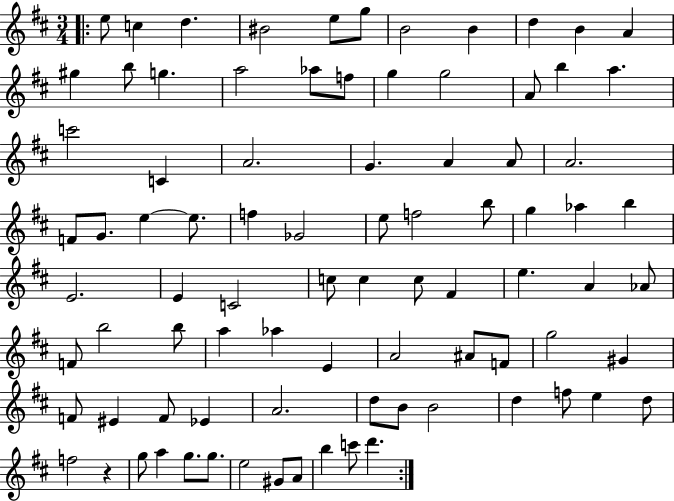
E5/e C5/q D5/q. B#4/h E5/e G5/e B4/h B4/q D5/q B4/q A4/q G#5/q B5/e G5/q. A5/h Ab5/e F5/e G5/q G5/h A4/e B5/q A5/q. C6/h C4/q A4/h. G4/q. A4/q A4/e A4/h. F4/e G4/e. E5/q E5/e. F5/q Gb4/h E5/e F5/h B5/e G5/q Ab5/q B5/q E4/h. E4/q C4/h C5/e C5/q C5/e F#4/q E5/q. A4/q Ab4/e F4/e B5/h B5/e A5/q Ab5/q E4/q A4/h A#4/e F4/e G5/h G#4/q F4/e E#4/q F4/e Eb4/q A4/h. D5/e B4/e B4/h D5/q F5/e E5/q D5/e F5/h R/q G5/e A5/q G5/e. G5/e. E5/h G#4/e A4/e B5/q C6/e D6/q.